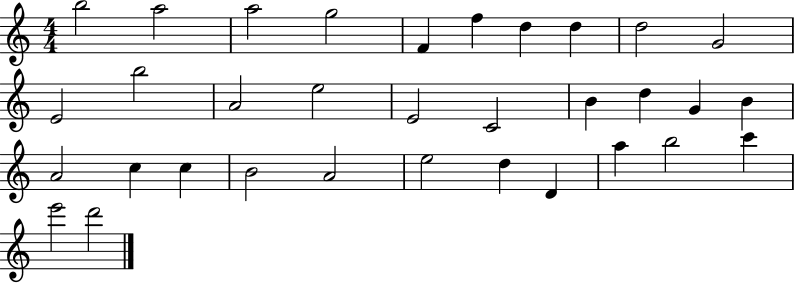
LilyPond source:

{
  \clef treble
  \numericTimeSignature
  \time 4/4
  \key c \major
  b''2 a''2 | a''2 g''2 | f'4 f''4 d''4 d''4 | d''2 g'2 | \break e'2 b''2 | a'2 e''2 | e'2 c'2 | b'4 d''4 g'4 b'4 | \break a'2 c''4 c''4 | b'2 a'2 | e''2 d''4 d'4 | a''4 b''2 c'''4 | \break e'''2 d'''2 | \bar "|."
}